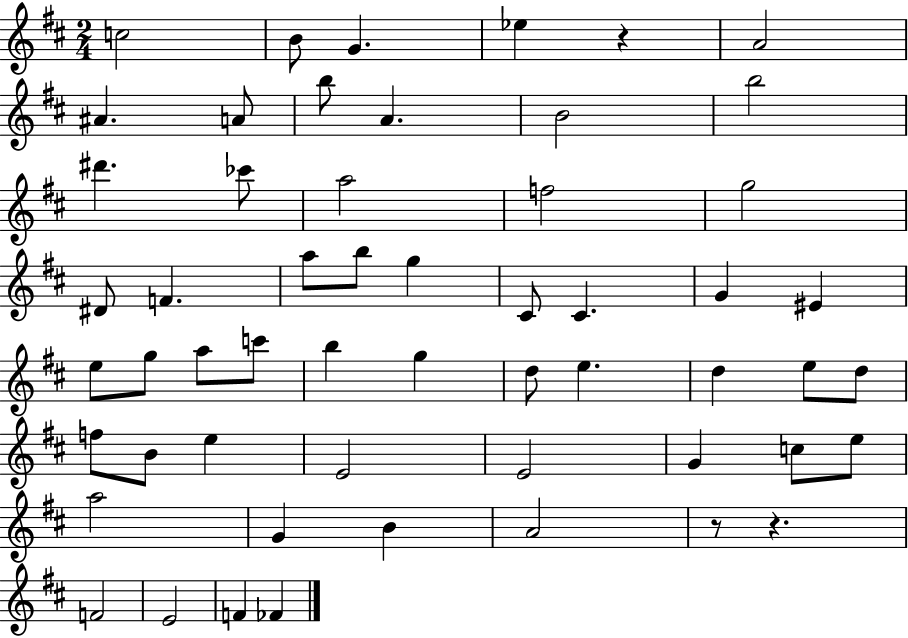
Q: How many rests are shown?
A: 3